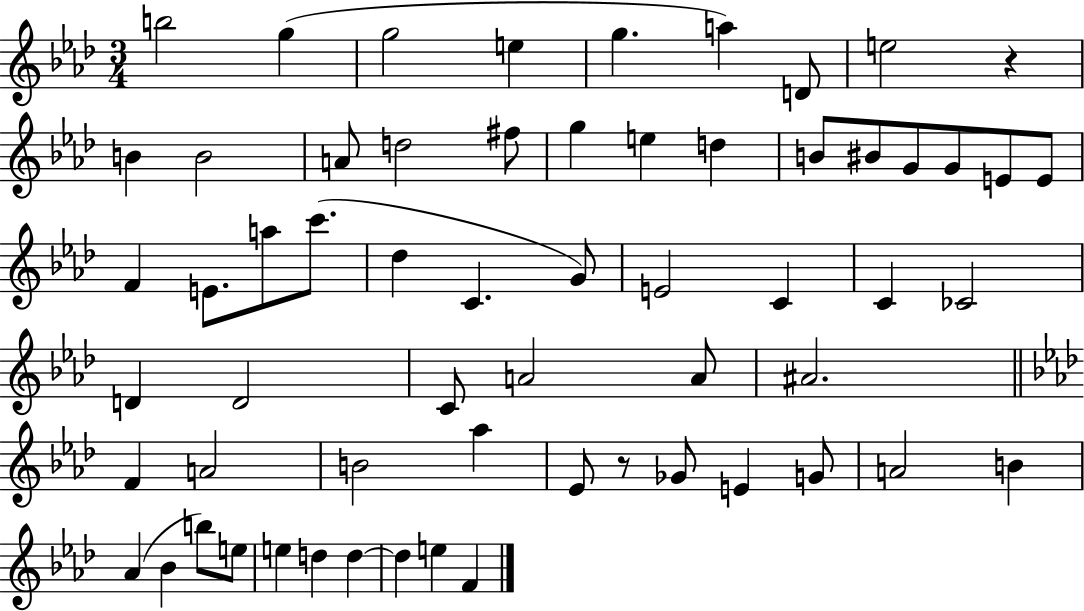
B5/h G5/q G5/h E5/q G5/q. A5/q D4/e E5/h R/q B4/q B4/h A4/e D5/h F#5/e G5/q E5/q D5/q B4/e B#4/e G4/e G4/e E4/e E4/e F4/q E4/e. A5/e C6/e. Db5/q C4/q. G4/e E4/h C4/q C4/q Cb4/h D4/q D4/h C4/e A4/h A4/e A#4/h. F4/q A4/h B4/h Ab5/q Eb4/e R/e Gb4/e E4/q G4/e A4/h B4/q Ab4/q Bb4/q B5/e E5/e E5/q D5/q D5/q D5/q E5/q F4/q